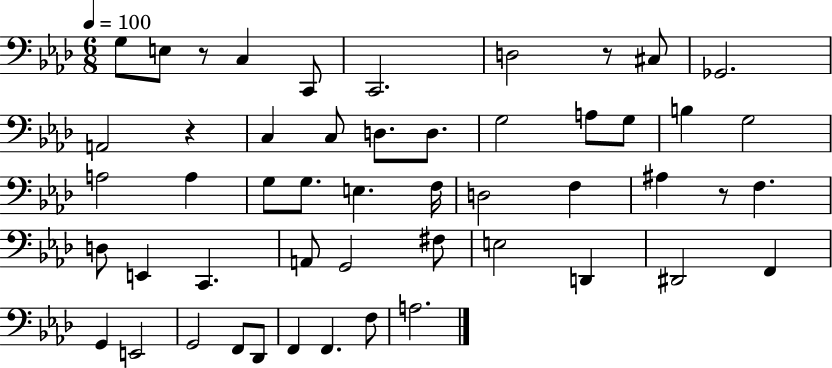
X:1
T:
M:6/8
L:1/8
Q:1/4=100
K:Ab clef=bass
G, =E, z C,2 C,, | C,,6 | =D,4 z ^C, | _G,,6 |
=A,,4 z2 | C,2 C, =D,3/2 =D,3/2 | G,4 =A, G, | =B,2 G,4 |
=A,4 =A,2 | G, G,3/2 =E,3 F,/2 | =D,4 F,2 | ^A,2 z F,3 |
=D, =E,,2 C,,3 | =A,, G,,4 ^F, | =E,4 =D,,2 | ^D,,4 F,,2 |
G,,2 =E,,4 | G,,4 F,, D,, | F,,2 F,,3 F, | =A,6 |]